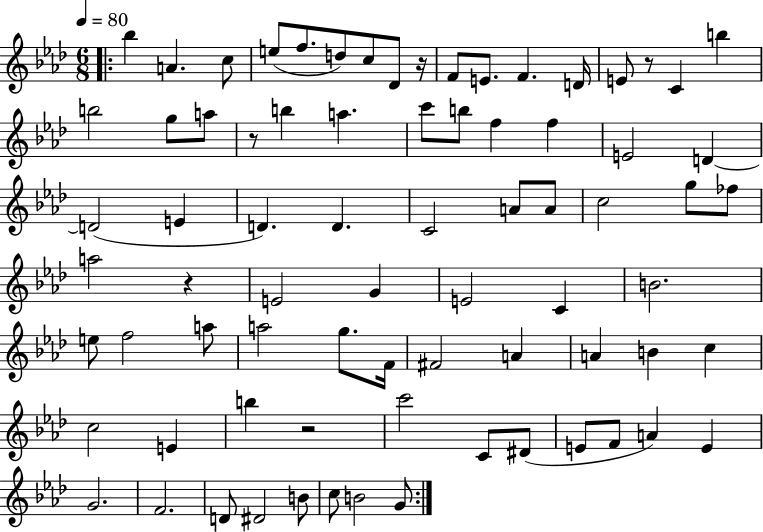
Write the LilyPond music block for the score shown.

{
  \clef treble
  \numericTimeSignature
  \time 6/8
  \key aes \major
  \tempo 4 = 80
  \repeat volta 2 { \bar ".|:" bes''4 a'4. c''8 | e''8( f''8. d''8) c''8 des'8 r16 | f'8 e'8. f'4. d'16 | e'8 r8 c'4 b''4 | \break b''2 g''8 a''8 | r8 b''4 a''4. | c'''8 b''8 f''4 f''4 | e'2 d'4~ | \break d'2( e'4 | d'4.) d'4. | c'2 a'8 a'8 | c''2 g''8 fes''8 | \break a''2 r4 | e'2 g'4 | e'2 c'4 | b'2. | \break e''8 f''2 a''8 | a''2 g''8. f'16 | fis'2 a'4 | a'4 b'4 c''4 | \break c''2 e'4 | b''4 r2 | c'''2 c'8 dis'8( | e'8 f'8 a'4) e'4 | \break g'2. | f'2. | d'8 dis'2 b'8 | c''8 b'2 g'8 | \break }
}